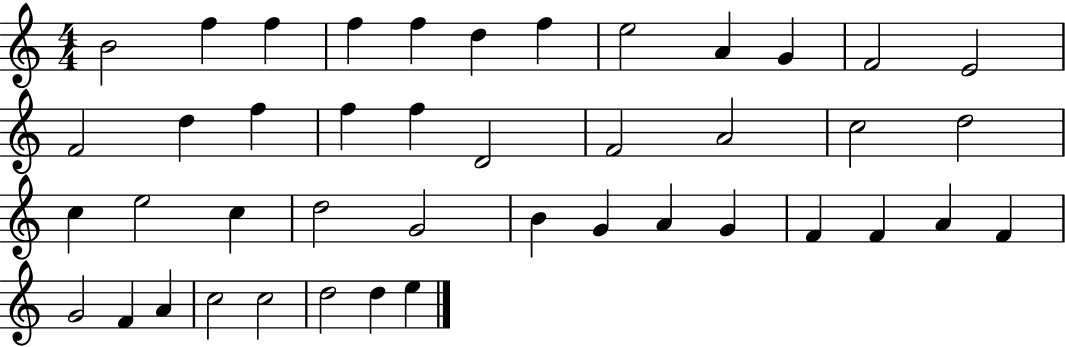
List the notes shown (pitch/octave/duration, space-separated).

B4/h F5/q F5/q F5/q F5/q D5/q F5/q E5/h A4/q G4/q F4/h E4/h F4/h D5/q F5/q F5/q F5/q D4/h F4/h A4/h C5/h D5/h C5/q E5/h C5/q D5/h G4/h B4/q G4/q A4/q G4/q F4/q F4/q A4/q F4/q G4/h F4/q A4/q C5/h C5/h D5/h D5/q E5/q